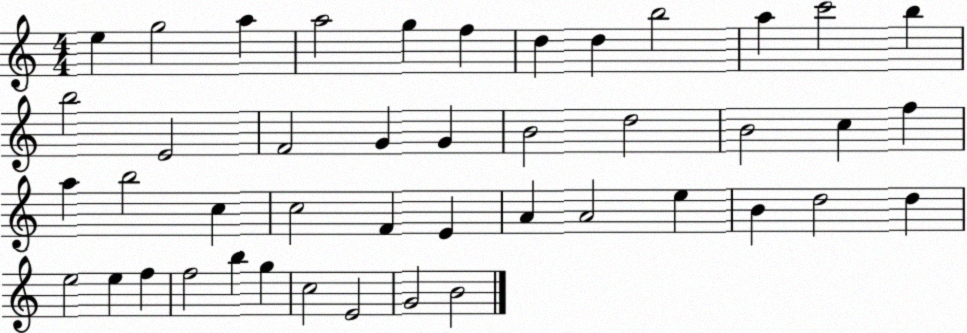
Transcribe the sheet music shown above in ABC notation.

X:1
T:
M:4/4
L:1/8
K:C
e2 g4 a2 | a4 g2 f2 | d2 d2 b4 | a2 c'4 b2 |
b4 E4 | F4 G2 G2 | B4 d4 | B4 c2 f2 |
a2 b4 c2 | c4 F2 E2 | A2 A4 e2 | B2 d4 d2 |
e4 e2 f2 | f4 b2 g2 | c4 E4 | G4 B4 |]